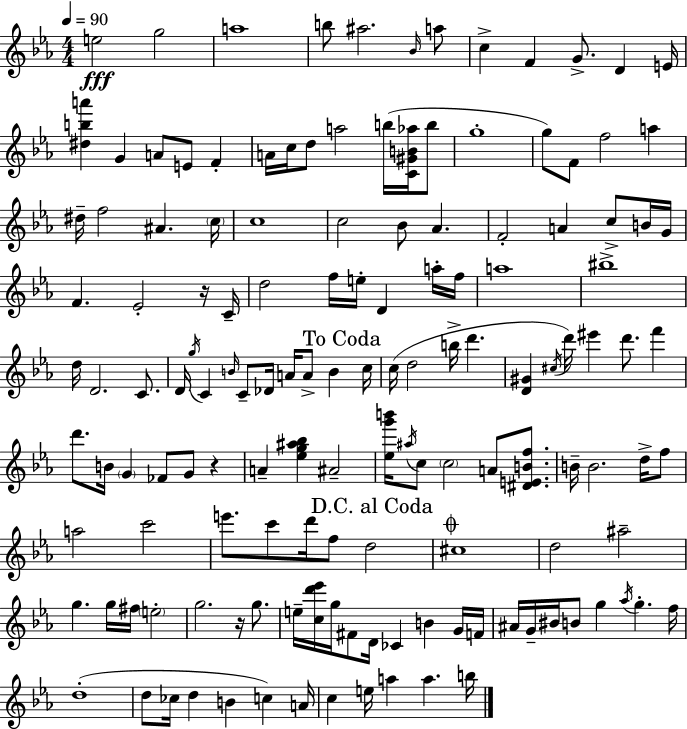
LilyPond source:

{
  \clef treble
  \numericTimeSignature
  \time 4/4
  \key ees \major
  \tempo 4 = 90
  e''2\fff g''2 | a''1 | b''8 ais''2. \grace { bes'16 } a''8 | c''4-> f'4 g'8.-> d'4 e'16 | \break <dis'' b'' a'''>4 g'4 a'8 e'8 f'4-. | a'16 c''16 d''8 a''2 b''16( <c' gis' b' aes''>16 b''8 | g''1-. | g''8) f'8 f''2 a''4 | \break dis''16-- f''2 ais'4. \parenthesize c''16 | c''1 | c''2 bes'8 aes'4. | f'2-. a'4 c''8-> b'16 g'16 | \break f'4. ees'2-. r16 c'16-- | d''2 f''16 e''16-. d'4 a''16-. f''16 | a''1 | bis''1-> | \break d''16 d'2. c'8. | d'16 \acciaccatura { g''16 } c'4 \grace { b'16 } c'8-- des'16 a'16 a'8-> b'4 c''16 | \once \override Score.RehearsalMark.break-visibility = #begin-of-line-invisible \once \override Score.RehearsalMark.self-alignment-X = #RIGHT \mark "To Coda" c''16( d''2 b''16-> d'''4. | <d' gis'>4 \acciaccatura { cis''16 }) d'''16 eis'''4 d'''8. f'''4 | \break d'''8. b'16 \parenthesize g'4 fes'8 g'8 r4 | a'4-- <ees'' g'' ais'' bes''>4 ais'2-- | <ees'' g''' b'''>16 \acciaccatura { ais''16 } c''8 \parenthesize c''2 a'8 <dis' e' b' f''>8. | b'16-- b'2. d''16-> f''8 | \break a''2 c'''2 | e'''8. c'''8 d'''16 f''8 d''2 | \once \override Score.RehearsalMark.break-visibility = #begin-of-line-invisible \once \override Score.RehearsalMark.self-alignment-X = #RIGHT \mark "D.C. al Coda" <>^\markup { \musicglyph "scripts.coda" } cis''1 | d''2 ais''2-- | \break g''4. g''16 fis''16 \parenthesize e''2-. | g''2. r16 g''8. | e''16-- <c'' d''' ees'''>16 g''16 fis'8 d'16 ces'4 b'4 g'16 f'16 | ais'16 g'16-- bis'16 b'8 g''4 \acciaccatura { aes''16 } g''4.-. f''16 | \break d''1-.( | d''8 ces''16 d''4 b'4 c''4) a'16 | c''4 e''16 a''4 a''4. b''16 | \bar "|."
}